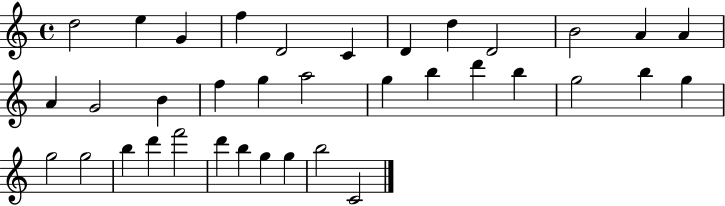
{
  \clef treble
  \time 4/4
  \defaultTimeSignature
  \key c \major
  d''2 e''4 g'4 | f''4 d'2 c'4 | d'4 d''4 d'2 | b'2 a'4 a'4 | \break a'4 g'2 b'4 | f''4 g''4 a''2 | g''4 b''4 d'''4 b''4 | g''2 b''4 g''4 | \break g''2 g''2 | b''4 d'''4 f'''2 | d'''4 b''4 g''4 g''4 | b''2 c'2 | \break \bar "|."
}